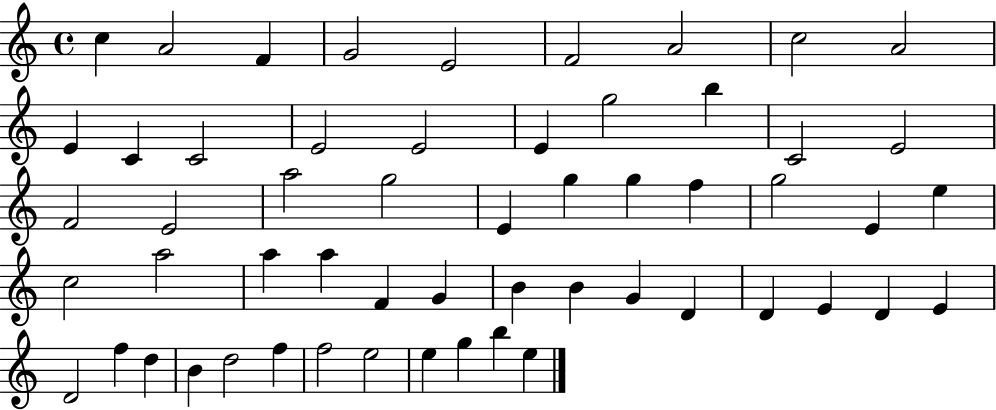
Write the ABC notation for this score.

X:1
T:
M:C
L:1/8
K:C
c2 A4 F2 | G4 E4 | F4 A4 | c4 A4 |
E2 C2 C4 | E4 E4 | E2 g4 b2 | C4 E4 |
F4 E4 | a4 g4 | E2 g2 g2 f2 | g4 E2 e2 |
c4 a4 | a2 a2 F2 G2 | B2 B2 G2 D2 | D2 E2 D2 E2 |
D4 f2 d2 | B2 d4 f2 | f4 e4 | e2 g2 b2 e2 |]